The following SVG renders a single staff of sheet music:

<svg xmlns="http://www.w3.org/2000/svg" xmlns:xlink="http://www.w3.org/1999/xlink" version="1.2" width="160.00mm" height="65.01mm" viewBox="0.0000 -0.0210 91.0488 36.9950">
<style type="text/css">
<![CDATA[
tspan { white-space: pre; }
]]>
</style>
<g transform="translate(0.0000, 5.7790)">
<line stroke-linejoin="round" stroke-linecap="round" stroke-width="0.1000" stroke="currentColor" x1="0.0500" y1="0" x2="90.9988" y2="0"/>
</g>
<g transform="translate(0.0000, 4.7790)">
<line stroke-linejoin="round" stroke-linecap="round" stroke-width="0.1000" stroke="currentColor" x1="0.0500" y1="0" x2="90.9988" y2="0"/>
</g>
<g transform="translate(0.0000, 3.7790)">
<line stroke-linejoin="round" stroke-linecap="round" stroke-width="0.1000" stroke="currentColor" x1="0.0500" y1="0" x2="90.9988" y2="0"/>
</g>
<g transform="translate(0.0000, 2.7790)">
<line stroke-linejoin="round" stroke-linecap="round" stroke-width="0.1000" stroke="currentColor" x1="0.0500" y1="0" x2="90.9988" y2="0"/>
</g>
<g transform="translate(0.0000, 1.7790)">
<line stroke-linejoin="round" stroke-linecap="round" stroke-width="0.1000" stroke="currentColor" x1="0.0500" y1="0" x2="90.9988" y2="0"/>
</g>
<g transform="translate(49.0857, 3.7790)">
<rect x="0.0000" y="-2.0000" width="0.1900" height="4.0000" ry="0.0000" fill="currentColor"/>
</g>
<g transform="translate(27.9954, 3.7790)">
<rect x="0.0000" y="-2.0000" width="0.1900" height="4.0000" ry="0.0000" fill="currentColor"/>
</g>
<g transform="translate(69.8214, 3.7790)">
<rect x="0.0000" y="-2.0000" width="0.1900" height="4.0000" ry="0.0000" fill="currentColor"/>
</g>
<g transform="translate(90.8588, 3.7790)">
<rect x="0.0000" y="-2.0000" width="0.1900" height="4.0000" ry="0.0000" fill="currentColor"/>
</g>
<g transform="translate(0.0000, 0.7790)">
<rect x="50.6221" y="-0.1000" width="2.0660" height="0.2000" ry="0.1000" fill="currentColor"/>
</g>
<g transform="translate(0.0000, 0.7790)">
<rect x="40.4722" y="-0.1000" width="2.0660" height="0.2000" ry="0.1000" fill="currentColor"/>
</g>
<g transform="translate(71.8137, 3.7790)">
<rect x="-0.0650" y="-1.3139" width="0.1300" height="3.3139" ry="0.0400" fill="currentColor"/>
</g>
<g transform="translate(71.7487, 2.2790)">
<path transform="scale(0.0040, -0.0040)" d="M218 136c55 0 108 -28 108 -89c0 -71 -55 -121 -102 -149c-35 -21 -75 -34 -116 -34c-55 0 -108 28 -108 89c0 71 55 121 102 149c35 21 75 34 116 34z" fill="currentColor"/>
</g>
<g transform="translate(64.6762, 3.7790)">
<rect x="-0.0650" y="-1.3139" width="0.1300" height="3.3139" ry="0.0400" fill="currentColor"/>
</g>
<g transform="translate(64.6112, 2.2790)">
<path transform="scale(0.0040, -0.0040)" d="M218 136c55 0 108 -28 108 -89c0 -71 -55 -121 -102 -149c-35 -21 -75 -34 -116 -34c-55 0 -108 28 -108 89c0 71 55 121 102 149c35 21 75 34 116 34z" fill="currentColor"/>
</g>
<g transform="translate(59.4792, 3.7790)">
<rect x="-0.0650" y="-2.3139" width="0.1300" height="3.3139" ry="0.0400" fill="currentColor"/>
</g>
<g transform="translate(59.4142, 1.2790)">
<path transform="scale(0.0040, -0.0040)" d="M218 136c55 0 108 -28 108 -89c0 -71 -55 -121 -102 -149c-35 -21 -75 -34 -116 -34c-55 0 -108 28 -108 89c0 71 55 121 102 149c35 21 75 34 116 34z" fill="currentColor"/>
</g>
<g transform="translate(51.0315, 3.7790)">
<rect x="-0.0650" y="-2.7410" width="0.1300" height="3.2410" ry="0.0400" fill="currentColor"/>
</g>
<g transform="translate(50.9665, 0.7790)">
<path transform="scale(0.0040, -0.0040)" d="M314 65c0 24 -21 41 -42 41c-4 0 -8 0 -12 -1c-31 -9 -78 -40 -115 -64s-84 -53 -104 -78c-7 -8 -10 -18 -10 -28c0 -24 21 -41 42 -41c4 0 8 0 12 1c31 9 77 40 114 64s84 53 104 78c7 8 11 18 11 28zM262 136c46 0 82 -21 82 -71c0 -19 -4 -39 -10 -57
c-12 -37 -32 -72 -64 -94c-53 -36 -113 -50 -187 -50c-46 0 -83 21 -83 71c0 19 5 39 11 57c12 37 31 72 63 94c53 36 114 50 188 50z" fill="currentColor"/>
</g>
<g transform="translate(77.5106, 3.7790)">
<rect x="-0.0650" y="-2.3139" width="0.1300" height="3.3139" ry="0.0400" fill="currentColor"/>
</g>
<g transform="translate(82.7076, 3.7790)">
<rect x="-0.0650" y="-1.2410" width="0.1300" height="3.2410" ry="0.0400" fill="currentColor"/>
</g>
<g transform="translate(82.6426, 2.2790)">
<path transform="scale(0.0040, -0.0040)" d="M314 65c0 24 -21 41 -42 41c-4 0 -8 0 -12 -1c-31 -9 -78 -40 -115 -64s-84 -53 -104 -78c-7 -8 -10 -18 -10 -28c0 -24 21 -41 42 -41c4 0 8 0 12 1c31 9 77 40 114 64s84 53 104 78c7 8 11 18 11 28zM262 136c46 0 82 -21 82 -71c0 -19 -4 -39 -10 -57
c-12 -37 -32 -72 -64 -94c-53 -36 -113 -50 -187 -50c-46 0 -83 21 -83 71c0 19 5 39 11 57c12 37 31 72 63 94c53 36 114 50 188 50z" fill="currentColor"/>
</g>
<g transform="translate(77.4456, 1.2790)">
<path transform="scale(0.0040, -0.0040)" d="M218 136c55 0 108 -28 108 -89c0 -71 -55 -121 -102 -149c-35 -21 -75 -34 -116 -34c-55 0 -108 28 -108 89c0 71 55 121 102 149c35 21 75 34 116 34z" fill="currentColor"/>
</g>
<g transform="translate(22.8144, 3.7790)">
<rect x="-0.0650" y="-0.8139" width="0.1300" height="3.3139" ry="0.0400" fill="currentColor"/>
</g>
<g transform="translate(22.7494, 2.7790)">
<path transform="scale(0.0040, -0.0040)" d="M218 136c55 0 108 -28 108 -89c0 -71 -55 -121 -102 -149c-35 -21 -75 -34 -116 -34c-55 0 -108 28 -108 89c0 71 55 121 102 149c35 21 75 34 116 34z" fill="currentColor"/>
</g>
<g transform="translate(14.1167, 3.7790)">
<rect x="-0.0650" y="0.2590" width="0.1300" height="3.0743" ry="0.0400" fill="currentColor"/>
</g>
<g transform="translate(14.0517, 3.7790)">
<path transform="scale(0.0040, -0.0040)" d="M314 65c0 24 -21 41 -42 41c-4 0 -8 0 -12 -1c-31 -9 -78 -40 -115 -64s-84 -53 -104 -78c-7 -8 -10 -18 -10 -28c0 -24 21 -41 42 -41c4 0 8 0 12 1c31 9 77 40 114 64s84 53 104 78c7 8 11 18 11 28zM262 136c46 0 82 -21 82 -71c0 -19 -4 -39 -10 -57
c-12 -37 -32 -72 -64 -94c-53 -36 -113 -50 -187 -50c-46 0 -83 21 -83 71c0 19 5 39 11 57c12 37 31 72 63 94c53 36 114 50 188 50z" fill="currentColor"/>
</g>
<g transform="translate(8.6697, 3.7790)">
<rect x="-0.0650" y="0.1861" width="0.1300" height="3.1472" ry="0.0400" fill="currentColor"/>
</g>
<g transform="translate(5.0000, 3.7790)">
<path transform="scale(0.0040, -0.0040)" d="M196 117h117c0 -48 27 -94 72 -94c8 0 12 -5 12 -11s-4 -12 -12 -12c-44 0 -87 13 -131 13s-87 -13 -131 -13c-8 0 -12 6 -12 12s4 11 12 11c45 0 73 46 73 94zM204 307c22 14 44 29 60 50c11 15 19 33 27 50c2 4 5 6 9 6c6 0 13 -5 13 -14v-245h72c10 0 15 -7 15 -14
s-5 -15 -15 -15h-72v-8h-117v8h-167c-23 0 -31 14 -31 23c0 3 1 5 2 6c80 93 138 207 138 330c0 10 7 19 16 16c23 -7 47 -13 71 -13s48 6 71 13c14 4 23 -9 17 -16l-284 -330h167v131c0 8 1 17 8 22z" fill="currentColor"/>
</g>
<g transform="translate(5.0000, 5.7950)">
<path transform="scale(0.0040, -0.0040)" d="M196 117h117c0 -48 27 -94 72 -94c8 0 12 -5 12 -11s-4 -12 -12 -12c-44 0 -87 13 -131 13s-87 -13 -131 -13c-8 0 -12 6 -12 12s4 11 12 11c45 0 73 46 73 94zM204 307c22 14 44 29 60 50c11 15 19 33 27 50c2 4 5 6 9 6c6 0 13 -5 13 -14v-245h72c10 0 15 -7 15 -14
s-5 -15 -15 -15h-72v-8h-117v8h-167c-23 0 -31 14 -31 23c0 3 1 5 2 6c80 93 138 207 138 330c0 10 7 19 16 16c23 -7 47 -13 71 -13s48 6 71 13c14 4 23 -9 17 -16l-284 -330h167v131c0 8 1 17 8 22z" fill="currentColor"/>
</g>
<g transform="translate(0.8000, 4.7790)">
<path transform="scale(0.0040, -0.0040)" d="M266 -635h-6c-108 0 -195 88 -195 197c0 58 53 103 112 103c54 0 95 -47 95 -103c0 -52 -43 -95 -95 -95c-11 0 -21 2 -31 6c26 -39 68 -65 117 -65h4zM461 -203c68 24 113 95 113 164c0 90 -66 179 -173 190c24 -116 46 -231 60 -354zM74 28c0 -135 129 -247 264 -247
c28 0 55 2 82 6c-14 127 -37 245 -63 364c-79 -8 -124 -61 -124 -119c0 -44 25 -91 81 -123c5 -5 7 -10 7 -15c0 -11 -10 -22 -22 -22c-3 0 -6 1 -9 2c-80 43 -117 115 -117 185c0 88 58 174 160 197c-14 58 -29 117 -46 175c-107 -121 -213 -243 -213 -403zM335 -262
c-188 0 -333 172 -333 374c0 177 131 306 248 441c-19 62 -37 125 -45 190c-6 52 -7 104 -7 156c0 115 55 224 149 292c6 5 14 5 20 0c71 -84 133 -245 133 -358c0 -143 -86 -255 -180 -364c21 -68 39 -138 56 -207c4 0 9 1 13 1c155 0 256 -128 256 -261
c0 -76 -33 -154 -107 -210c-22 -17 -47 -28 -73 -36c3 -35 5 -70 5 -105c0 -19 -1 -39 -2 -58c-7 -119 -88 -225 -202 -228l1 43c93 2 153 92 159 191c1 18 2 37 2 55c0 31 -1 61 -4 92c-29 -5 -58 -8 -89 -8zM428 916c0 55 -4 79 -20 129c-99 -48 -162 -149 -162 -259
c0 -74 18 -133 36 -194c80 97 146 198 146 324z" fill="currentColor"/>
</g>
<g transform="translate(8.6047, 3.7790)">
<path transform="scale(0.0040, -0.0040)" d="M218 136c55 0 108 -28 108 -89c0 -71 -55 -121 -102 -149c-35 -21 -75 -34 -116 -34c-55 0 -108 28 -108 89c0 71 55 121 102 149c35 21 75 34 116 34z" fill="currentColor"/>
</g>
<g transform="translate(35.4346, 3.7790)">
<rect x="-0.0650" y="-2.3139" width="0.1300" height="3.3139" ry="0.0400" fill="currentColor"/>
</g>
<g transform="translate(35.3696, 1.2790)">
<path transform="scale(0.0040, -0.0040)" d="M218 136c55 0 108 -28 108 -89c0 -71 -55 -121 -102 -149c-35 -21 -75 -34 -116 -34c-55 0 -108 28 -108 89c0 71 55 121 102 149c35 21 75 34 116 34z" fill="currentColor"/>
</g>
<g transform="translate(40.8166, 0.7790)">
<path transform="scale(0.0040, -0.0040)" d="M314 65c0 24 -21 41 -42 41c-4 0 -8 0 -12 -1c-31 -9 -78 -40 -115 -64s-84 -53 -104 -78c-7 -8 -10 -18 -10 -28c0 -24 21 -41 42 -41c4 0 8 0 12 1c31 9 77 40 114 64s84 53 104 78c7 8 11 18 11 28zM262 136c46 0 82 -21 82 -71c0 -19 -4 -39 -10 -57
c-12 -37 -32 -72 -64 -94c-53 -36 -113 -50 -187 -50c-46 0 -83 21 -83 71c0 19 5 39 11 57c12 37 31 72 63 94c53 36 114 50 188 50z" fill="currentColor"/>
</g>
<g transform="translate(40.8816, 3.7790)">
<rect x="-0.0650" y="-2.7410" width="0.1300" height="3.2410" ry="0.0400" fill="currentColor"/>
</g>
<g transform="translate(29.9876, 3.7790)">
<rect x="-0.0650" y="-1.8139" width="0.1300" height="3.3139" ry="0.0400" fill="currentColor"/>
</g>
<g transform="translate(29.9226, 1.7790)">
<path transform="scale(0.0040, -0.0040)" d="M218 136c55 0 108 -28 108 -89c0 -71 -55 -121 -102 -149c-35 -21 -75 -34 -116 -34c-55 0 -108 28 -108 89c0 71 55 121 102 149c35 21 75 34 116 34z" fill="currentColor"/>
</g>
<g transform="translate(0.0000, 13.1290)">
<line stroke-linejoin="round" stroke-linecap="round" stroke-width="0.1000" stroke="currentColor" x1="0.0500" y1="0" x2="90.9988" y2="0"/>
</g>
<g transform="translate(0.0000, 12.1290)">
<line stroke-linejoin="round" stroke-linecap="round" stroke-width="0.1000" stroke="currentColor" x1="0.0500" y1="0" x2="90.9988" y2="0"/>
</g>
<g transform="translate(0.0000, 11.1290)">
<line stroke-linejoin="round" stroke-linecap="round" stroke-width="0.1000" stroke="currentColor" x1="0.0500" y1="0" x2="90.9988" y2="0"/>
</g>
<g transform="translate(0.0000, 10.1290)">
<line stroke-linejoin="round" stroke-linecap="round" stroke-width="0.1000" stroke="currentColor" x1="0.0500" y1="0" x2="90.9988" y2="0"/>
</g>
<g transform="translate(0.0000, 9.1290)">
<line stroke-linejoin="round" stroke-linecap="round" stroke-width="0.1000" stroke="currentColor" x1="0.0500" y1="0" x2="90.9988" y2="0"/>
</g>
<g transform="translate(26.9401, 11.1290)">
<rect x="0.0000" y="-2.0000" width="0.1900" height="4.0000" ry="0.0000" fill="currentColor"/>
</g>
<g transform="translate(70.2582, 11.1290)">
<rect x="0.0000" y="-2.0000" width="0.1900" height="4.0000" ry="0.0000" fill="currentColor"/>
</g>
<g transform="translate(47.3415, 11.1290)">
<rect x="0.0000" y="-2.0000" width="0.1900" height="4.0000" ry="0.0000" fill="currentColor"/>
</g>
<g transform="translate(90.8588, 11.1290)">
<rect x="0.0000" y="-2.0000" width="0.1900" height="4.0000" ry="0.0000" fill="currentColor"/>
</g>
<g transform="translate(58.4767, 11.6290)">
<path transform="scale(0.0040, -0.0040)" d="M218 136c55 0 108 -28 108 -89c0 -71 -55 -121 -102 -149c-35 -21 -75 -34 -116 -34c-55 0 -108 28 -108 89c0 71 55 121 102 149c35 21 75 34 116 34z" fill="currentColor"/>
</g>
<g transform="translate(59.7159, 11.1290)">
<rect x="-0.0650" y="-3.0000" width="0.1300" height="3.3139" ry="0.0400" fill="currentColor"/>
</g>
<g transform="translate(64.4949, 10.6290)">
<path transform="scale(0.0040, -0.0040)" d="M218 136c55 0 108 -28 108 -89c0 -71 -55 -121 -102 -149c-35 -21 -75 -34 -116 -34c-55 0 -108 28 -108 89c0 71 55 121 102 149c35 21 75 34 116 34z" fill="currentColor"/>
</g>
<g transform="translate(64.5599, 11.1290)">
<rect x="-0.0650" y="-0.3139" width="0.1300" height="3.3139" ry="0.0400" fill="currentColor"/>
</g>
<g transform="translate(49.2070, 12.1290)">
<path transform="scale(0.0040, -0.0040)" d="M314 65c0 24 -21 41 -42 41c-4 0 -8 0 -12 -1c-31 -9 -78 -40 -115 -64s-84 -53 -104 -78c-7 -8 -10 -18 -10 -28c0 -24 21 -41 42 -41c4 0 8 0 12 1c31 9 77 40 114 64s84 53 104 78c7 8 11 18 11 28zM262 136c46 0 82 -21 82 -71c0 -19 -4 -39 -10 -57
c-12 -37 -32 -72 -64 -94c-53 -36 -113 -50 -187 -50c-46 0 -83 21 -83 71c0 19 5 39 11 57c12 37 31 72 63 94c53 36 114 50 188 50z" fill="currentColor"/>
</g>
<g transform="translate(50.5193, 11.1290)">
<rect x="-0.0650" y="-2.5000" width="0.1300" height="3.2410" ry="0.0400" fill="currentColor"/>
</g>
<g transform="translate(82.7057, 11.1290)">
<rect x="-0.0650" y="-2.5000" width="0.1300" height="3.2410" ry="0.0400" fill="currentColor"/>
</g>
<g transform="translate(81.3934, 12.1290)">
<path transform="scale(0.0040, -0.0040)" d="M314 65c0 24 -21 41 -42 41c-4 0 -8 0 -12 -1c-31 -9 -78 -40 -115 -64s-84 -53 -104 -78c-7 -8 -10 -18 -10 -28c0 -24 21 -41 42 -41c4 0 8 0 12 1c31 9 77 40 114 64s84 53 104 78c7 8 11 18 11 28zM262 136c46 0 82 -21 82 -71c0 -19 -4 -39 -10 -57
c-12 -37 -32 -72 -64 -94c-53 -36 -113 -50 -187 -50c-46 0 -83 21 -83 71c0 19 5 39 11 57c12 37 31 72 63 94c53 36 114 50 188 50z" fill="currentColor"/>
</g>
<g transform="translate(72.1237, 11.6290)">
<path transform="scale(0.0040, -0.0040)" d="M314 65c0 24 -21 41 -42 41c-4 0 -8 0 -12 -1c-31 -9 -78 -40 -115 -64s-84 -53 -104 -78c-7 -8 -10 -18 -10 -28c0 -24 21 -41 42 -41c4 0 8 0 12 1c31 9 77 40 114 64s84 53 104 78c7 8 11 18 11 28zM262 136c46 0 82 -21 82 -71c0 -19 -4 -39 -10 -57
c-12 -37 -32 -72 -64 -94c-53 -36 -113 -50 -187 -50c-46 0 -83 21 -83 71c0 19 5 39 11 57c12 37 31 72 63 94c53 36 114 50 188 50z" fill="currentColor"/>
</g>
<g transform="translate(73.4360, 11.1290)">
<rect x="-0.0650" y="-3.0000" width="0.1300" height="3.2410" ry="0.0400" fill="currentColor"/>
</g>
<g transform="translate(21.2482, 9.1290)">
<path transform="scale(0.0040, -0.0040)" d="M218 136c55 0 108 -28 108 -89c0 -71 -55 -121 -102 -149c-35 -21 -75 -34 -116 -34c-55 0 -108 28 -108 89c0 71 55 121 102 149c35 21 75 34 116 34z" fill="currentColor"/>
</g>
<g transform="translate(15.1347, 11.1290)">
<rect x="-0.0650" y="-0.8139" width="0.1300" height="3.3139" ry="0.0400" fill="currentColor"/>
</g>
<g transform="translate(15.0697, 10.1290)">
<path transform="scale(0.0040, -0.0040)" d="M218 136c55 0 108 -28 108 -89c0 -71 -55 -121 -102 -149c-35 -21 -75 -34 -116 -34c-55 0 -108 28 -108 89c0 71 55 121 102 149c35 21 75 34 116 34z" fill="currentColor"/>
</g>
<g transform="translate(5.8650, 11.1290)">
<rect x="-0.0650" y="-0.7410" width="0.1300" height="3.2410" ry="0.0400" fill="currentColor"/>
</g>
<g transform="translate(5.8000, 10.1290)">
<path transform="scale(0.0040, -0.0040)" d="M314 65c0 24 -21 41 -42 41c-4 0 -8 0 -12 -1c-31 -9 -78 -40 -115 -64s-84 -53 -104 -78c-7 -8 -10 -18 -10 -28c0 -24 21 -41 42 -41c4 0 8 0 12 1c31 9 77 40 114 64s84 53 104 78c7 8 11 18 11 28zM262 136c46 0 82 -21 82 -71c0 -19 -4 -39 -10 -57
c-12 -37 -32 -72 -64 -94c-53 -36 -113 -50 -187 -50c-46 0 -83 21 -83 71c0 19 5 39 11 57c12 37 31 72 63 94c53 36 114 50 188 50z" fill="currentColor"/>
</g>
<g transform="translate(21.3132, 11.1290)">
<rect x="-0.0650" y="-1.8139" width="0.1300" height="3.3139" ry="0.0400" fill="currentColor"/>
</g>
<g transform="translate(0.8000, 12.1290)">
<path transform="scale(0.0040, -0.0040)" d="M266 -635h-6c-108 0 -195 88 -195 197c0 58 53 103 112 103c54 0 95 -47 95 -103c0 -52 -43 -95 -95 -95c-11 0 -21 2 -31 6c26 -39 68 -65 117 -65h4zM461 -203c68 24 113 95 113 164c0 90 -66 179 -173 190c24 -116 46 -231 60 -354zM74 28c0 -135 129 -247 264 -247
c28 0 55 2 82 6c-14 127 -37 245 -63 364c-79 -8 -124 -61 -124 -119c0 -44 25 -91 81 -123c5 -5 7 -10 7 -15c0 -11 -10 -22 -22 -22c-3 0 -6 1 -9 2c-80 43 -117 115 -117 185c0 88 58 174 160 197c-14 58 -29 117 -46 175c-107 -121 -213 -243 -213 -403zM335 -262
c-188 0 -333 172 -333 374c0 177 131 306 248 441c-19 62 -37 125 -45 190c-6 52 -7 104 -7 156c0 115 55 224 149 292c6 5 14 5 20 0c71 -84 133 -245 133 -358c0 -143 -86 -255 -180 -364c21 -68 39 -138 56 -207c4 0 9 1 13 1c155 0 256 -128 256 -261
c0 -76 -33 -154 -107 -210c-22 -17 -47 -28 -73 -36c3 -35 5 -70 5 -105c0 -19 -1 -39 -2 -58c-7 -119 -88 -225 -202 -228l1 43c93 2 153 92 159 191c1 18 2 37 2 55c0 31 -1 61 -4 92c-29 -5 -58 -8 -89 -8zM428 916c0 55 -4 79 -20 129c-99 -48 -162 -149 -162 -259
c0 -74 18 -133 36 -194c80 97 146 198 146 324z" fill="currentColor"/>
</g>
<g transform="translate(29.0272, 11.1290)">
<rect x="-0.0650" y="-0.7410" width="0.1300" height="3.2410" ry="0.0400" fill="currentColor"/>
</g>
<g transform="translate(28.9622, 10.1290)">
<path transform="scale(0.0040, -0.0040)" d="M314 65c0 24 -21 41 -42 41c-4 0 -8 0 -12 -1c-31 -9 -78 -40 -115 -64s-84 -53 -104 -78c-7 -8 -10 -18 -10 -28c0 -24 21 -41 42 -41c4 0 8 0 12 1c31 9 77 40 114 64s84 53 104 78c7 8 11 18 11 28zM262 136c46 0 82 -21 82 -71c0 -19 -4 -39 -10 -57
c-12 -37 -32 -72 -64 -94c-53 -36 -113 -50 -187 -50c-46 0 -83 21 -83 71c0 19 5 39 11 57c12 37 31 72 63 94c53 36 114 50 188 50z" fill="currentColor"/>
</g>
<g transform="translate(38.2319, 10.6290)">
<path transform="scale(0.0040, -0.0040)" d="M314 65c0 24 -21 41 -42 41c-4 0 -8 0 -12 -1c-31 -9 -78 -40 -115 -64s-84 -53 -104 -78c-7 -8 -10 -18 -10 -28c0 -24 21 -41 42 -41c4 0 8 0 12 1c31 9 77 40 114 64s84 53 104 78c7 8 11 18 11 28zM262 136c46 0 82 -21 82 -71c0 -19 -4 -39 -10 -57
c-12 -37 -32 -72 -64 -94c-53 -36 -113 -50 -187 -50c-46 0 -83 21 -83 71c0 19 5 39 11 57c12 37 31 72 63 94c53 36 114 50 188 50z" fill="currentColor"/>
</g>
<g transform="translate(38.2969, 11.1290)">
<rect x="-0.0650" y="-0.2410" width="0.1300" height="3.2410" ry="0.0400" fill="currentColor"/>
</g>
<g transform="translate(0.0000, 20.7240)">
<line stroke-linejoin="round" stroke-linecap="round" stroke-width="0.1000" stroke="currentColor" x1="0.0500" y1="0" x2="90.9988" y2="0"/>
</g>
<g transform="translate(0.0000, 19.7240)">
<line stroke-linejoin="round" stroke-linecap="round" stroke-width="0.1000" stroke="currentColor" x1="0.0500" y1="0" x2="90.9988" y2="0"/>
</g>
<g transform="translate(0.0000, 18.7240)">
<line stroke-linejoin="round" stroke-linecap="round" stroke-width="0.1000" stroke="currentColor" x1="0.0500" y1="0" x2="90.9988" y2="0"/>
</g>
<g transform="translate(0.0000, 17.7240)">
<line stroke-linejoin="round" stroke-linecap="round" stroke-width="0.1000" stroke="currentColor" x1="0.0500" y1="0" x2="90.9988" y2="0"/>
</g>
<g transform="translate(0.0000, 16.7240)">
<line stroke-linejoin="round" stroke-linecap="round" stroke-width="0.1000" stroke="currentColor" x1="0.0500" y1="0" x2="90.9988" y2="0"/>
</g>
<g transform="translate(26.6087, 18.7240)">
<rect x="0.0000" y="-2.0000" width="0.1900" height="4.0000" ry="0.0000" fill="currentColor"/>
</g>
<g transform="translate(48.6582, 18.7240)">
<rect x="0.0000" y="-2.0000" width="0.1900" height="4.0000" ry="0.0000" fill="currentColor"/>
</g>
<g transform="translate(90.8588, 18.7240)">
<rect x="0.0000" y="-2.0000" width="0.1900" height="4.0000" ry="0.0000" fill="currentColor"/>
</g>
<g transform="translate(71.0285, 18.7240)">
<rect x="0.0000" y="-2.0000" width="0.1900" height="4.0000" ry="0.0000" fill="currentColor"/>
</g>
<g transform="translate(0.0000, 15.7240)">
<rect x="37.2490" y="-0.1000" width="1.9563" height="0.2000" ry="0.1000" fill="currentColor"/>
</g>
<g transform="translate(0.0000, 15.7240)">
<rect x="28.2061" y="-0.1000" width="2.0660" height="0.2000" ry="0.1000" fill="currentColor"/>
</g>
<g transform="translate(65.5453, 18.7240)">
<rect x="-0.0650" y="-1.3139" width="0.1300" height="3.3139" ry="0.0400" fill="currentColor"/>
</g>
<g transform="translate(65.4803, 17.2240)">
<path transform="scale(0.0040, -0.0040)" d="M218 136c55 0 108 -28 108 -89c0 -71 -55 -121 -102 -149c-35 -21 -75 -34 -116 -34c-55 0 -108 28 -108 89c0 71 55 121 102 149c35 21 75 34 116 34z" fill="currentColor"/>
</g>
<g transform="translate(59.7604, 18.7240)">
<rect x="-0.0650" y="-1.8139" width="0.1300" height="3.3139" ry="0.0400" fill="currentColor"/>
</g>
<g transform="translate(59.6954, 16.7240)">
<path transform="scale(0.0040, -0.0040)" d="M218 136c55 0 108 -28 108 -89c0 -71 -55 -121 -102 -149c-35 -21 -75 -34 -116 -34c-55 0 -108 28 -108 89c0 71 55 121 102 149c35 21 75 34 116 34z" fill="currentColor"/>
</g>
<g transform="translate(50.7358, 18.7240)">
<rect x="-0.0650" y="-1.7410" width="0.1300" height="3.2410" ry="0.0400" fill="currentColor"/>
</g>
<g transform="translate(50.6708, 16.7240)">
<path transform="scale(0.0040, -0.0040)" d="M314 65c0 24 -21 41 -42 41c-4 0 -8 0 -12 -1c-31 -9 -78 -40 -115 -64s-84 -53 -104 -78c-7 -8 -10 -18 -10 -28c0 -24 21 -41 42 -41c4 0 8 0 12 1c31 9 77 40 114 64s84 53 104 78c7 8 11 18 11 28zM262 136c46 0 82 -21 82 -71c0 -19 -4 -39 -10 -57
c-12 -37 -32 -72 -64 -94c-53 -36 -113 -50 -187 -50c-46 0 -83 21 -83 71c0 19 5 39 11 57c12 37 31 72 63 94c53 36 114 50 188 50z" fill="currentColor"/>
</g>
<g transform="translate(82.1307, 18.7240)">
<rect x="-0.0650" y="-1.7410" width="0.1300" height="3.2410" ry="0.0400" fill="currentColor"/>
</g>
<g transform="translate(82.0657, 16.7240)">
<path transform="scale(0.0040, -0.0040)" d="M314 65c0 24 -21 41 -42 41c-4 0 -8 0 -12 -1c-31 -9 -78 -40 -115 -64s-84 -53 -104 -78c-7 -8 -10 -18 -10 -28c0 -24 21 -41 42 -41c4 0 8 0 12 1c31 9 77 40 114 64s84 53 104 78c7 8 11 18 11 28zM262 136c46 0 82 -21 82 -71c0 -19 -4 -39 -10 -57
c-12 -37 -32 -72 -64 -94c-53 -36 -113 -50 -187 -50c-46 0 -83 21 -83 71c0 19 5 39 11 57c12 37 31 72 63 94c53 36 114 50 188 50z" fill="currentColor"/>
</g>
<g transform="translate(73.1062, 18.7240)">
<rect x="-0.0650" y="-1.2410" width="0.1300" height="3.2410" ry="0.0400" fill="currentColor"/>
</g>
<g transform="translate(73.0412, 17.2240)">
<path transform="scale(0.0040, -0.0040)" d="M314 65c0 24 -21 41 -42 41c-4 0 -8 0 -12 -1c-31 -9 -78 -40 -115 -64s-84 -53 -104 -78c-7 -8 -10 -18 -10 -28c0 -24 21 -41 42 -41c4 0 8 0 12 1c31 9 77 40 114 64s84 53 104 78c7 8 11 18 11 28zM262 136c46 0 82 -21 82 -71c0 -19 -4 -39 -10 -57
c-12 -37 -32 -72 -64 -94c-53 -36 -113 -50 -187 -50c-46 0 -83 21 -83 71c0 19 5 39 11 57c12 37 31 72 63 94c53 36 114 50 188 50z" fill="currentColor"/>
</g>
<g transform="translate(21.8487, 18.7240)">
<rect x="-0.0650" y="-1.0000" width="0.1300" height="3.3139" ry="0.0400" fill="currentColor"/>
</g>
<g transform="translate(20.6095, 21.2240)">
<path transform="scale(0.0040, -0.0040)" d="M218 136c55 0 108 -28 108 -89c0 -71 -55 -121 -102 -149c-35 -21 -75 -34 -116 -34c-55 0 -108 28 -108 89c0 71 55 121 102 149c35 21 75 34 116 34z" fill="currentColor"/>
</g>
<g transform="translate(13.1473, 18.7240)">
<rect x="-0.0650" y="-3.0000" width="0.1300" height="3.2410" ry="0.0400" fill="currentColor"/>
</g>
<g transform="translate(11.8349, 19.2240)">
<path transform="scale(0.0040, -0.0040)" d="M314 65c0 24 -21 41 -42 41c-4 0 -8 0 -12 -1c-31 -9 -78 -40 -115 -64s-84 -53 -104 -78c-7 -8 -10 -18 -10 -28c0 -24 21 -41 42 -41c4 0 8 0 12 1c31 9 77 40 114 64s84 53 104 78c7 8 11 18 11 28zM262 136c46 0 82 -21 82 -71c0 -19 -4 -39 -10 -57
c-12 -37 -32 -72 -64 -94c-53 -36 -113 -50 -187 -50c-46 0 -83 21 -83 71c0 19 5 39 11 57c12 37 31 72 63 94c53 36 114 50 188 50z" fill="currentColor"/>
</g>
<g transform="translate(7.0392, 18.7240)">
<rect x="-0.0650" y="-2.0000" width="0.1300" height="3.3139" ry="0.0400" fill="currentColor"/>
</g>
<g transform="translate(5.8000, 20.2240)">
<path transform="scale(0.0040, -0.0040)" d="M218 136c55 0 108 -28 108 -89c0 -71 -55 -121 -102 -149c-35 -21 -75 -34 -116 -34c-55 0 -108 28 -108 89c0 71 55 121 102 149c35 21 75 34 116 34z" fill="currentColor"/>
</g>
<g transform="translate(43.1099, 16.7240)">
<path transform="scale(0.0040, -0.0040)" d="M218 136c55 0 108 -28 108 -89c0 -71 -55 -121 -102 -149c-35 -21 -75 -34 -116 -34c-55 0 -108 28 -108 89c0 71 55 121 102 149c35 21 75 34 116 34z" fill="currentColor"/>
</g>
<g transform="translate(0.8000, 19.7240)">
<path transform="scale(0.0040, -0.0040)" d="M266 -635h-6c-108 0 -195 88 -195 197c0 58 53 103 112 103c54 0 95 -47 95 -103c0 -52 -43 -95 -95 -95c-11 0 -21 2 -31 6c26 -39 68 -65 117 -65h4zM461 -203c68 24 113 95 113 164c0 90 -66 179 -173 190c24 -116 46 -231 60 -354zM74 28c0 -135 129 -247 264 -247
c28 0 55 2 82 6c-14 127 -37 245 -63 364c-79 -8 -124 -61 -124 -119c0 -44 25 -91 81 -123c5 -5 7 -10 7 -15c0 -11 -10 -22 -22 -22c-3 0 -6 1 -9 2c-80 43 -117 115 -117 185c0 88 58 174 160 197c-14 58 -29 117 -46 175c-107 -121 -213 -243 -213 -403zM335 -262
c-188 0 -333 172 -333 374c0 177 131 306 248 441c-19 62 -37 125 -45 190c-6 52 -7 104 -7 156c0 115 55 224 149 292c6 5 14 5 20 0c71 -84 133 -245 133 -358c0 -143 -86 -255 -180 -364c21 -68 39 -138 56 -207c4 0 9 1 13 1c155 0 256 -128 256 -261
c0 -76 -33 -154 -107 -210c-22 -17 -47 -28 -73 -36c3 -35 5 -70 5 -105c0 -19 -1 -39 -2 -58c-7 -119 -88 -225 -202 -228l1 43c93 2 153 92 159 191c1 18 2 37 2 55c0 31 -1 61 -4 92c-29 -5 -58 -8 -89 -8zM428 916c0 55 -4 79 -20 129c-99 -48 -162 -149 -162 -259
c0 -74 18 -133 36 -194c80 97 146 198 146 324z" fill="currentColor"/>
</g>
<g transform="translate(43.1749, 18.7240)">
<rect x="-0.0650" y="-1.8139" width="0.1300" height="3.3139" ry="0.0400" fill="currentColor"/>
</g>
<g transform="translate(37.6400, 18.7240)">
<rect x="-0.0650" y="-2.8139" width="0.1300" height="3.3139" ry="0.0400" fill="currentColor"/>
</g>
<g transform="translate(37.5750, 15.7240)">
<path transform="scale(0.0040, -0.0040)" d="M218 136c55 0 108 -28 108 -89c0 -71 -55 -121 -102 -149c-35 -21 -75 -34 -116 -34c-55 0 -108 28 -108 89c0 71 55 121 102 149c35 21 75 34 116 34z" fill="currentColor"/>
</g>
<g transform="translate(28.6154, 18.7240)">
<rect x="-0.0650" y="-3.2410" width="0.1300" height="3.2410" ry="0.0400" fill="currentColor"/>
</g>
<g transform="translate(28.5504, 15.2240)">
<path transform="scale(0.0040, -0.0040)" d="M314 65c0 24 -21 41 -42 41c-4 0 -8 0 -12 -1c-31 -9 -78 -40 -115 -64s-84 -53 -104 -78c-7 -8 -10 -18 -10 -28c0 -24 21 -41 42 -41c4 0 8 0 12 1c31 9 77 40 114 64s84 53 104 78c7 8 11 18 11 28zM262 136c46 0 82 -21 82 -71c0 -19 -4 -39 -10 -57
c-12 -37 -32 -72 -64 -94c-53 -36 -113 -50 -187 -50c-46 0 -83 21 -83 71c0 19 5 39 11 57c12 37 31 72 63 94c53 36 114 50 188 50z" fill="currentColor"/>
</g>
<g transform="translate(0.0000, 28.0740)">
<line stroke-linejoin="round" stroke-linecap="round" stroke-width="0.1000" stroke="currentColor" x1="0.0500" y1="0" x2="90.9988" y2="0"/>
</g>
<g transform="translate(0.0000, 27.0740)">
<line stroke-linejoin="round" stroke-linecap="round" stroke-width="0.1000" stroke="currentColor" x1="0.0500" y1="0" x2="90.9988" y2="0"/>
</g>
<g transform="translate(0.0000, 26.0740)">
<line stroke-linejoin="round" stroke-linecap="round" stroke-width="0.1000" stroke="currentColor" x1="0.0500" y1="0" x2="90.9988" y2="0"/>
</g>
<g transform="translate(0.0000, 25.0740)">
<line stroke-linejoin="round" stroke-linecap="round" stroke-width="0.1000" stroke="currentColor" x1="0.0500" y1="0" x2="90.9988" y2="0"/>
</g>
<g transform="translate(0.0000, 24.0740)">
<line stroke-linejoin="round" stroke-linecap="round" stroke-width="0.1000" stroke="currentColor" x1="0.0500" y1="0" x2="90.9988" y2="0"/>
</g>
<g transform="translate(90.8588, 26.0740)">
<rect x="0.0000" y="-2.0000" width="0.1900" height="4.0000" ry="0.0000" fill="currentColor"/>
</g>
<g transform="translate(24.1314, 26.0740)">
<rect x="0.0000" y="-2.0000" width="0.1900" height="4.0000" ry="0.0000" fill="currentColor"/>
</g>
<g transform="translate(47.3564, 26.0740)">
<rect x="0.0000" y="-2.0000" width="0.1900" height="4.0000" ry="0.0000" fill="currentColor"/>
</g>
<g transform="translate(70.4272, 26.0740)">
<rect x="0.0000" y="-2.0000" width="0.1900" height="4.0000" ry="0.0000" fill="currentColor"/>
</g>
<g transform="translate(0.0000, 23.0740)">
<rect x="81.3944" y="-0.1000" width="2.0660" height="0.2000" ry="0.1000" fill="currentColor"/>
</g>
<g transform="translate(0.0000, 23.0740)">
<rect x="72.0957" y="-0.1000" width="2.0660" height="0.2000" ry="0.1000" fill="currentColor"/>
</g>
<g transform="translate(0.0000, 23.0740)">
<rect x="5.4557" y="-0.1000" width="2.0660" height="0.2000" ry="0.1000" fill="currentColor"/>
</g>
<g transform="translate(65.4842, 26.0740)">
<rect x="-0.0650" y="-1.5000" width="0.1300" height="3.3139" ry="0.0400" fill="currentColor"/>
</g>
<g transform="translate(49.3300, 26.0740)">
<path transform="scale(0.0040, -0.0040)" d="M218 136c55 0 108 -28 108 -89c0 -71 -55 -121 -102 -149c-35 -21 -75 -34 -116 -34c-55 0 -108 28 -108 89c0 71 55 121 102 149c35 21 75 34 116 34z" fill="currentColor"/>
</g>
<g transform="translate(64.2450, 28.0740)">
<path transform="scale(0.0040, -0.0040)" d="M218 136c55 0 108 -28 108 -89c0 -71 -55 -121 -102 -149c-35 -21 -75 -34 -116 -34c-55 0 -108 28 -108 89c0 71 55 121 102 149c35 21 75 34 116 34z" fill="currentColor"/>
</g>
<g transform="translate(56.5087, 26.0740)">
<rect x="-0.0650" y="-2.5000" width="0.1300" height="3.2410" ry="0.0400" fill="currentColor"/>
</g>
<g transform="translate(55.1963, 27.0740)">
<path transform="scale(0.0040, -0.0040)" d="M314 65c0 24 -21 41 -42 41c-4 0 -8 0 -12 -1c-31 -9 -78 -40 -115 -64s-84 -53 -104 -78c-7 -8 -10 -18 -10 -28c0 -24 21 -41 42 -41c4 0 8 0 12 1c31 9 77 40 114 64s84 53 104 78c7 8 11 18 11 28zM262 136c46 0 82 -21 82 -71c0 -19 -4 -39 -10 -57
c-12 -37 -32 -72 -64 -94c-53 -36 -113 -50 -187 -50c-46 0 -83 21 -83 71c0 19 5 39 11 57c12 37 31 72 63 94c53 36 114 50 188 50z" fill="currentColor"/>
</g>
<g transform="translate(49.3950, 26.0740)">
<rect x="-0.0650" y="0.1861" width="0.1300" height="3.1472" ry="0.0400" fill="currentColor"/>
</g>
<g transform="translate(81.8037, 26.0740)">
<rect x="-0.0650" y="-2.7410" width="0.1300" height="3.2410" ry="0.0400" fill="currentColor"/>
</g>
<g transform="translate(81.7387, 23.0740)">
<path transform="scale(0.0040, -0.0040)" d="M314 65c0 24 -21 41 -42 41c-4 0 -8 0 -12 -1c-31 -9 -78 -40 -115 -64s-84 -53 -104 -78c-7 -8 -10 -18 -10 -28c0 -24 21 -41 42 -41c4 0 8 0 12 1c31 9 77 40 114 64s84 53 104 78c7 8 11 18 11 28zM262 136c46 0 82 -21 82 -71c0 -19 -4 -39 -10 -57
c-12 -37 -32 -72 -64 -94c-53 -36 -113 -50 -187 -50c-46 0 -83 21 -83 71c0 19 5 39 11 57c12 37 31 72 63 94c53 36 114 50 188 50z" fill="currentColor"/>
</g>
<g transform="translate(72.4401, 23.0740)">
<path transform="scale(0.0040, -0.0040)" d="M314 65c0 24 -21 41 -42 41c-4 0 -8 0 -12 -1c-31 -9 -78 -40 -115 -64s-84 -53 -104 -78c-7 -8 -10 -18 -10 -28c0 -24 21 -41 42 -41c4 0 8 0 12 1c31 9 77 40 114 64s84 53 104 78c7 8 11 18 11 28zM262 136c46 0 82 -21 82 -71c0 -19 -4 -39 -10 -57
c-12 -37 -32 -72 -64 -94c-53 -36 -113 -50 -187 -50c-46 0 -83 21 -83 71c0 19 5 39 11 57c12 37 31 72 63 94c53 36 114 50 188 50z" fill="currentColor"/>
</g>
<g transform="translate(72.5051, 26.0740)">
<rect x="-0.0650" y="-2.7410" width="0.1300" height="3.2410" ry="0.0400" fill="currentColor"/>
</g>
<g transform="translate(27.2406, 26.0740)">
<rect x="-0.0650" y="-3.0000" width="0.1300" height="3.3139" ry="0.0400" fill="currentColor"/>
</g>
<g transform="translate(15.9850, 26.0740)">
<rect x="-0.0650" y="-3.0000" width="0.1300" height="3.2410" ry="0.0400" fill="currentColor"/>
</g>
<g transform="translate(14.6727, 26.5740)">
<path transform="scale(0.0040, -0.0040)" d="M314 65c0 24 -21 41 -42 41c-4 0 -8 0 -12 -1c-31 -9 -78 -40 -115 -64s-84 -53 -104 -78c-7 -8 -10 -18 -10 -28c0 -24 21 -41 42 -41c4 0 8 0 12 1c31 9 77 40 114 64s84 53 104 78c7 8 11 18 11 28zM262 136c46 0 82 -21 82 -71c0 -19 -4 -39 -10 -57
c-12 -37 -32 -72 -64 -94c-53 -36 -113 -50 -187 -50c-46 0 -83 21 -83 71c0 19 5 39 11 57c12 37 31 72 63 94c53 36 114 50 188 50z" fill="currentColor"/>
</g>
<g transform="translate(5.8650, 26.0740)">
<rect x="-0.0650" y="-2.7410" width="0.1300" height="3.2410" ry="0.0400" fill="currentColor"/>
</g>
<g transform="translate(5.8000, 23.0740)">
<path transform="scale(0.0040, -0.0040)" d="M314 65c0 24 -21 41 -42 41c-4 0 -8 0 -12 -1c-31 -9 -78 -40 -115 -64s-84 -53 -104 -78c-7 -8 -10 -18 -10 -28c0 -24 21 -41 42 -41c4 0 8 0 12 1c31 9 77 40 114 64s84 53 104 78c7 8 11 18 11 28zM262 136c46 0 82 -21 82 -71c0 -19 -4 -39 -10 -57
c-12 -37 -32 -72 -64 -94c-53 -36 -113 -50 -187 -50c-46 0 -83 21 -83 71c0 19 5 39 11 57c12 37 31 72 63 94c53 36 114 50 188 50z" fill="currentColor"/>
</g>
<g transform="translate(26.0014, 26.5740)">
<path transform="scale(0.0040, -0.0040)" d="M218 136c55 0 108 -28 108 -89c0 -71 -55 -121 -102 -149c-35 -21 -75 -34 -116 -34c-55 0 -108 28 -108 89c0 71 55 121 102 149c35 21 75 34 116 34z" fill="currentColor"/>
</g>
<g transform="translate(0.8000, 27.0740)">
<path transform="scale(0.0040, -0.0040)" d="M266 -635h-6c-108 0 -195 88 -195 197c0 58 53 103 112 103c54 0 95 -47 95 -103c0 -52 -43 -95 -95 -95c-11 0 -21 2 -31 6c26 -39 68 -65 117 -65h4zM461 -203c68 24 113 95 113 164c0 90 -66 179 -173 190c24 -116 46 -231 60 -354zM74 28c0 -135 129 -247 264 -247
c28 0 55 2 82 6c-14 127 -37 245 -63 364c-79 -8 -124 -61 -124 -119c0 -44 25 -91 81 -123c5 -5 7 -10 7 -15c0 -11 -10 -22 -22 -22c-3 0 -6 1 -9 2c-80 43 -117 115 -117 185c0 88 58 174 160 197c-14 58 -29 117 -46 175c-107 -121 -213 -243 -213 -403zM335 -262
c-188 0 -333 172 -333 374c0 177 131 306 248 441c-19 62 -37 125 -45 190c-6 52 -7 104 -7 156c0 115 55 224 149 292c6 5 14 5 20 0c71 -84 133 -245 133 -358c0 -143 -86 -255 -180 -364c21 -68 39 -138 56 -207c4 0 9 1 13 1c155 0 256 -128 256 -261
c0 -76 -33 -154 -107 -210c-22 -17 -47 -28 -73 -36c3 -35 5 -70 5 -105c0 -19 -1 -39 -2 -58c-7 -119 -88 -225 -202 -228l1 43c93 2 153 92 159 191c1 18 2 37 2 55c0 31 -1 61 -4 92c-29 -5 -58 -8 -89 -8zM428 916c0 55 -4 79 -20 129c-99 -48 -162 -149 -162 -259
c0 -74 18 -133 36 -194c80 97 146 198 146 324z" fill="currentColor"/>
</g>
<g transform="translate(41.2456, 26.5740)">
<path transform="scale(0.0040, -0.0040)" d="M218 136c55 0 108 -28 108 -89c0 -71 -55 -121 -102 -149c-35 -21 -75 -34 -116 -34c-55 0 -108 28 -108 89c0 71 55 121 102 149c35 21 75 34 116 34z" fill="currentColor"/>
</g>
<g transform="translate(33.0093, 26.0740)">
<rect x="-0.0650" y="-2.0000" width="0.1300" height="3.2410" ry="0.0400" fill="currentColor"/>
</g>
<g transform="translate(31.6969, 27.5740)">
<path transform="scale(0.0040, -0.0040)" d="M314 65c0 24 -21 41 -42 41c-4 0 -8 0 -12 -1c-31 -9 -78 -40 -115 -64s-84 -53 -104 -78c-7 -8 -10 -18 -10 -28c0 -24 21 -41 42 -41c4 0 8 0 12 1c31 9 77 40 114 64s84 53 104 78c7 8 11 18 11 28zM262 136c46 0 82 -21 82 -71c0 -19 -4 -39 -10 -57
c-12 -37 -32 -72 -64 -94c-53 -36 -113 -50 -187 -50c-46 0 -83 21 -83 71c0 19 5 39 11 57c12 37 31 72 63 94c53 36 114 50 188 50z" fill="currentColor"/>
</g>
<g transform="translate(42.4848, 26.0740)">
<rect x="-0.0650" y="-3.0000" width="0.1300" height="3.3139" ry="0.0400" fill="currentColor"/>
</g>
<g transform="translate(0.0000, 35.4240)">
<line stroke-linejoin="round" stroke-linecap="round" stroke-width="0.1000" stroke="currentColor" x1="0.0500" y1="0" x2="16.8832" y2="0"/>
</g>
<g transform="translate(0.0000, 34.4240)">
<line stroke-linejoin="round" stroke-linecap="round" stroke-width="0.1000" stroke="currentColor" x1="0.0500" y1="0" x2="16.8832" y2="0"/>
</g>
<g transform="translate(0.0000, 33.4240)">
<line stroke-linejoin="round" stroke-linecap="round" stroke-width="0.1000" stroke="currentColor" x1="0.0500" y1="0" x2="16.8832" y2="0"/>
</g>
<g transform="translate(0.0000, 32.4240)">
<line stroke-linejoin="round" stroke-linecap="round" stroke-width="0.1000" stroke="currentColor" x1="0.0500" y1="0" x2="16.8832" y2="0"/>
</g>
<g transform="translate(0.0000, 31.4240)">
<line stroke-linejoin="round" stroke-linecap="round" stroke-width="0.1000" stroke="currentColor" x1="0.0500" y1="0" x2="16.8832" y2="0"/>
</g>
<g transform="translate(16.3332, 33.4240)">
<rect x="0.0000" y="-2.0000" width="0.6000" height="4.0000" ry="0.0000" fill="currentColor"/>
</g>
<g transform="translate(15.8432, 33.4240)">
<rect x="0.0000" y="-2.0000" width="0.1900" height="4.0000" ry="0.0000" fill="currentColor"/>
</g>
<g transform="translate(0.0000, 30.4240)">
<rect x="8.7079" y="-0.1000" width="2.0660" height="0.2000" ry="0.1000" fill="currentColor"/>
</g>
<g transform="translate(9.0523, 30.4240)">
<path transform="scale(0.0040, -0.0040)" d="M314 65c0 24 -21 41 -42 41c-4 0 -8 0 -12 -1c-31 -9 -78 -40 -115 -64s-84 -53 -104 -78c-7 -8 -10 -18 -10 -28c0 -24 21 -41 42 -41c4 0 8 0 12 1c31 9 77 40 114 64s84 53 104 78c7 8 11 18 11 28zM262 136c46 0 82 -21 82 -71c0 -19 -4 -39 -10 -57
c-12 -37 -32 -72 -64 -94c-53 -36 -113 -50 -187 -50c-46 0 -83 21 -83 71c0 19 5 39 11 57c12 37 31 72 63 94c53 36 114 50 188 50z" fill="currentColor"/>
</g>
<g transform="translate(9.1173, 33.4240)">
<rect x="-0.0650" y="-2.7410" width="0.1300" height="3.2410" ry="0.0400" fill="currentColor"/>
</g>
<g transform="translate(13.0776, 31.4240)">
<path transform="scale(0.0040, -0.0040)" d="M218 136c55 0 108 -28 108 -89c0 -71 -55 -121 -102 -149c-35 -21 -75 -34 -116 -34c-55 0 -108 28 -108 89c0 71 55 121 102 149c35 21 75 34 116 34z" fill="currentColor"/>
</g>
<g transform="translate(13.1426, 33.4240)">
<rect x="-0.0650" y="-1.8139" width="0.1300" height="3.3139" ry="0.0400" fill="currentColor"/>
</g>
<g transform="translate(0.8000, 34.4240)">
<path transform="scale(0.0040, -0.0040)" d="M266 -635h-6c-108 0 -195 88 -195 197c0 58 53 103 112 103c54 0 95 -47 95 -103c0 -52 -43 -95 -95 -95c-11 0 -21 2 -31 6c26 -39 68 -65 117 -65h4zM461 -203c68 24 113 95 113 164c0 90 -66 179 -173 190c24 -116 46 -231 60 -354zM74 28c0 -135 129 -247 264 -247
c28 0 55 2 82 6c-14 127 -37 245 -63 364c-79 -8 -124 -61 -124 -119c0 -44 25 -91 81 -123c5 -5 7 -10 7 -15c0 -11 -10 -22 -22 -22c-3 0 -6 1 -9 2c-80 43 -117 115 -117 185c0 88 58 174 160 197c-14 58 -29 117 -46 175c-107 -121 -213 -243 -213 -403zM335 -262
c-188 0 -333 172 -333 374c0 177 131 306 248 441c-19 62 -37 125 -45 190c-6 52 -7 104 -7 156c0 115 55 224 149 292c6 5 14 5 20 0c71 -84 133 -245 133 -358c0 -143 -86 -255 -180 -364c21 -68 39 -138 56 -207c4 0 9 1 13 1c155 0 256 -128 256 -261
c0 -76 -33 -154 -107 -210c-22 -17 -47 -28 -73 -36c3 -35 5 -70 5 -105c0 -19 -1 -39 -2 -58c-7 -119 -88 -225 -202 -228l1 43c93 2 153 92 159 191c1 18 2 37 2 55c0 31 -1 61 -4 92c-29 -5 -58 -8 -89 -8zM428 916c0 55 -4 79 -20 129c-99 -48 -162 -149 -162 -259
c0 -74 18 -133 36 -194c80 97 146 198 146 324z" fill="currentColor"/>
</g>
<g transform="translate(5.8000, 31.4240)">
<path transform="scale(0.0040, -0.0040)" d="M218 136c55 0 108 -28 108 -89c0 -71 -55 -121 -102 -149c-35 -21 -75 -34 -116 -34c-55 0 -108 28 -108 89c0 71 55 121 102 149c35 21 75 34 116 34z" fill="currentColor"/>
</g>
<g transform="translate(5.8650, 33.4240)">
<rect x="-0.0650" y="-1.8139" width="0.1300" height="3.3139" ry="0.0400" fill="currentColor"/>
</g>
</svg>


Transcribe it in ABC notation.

X:1
T:
M:4/4
L:1/8
K:C
B2 B4 d2 | f2 g2 a4 | a4 g2 e2 | e2 g2 e4 |
d4 d2 f2 | d4 c4 | G4 A2 c2 | A4 G4 |
F2 A4 D2 | b4 a2 f2 | f4 f2 e2 | e4 f4 |
a4 A4 | A2 F4 A2 | B2 G4 E2 | a4 a4 |
f2 a4 f2 |]